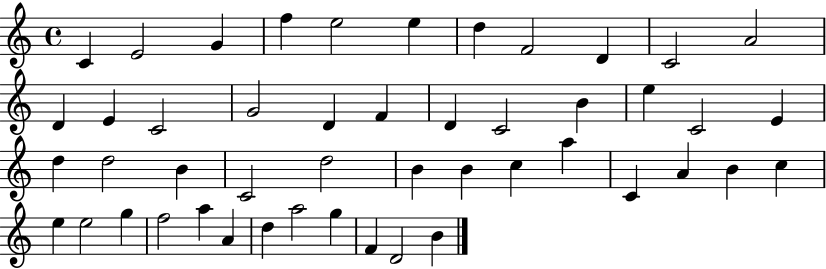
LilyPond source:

{
  \clef treble
  \time 4/4
  \defaultTimeSignature
  \key c \major
  c'4 e'2 g'4 | f''4 e''2 e''4 | d''4 f'2 d'4 | c'2 a'2 | \break d'4 e'4 c'2 | g'2 d'4 f'4 | d'4 c'2 b'4 | e''4 c'2 e'4 | \break d''4 d''2 b'4 | c'2 d''2 | b'4 b'4 c''4 a''4 | c'4 a'4 b'4 c''4 | \break e''4 e''2 g''4 | f''2 a''4 a'4 | d''4 a''2 g''4 | f'4 d'2 b'4 | \break \bar "|."
}